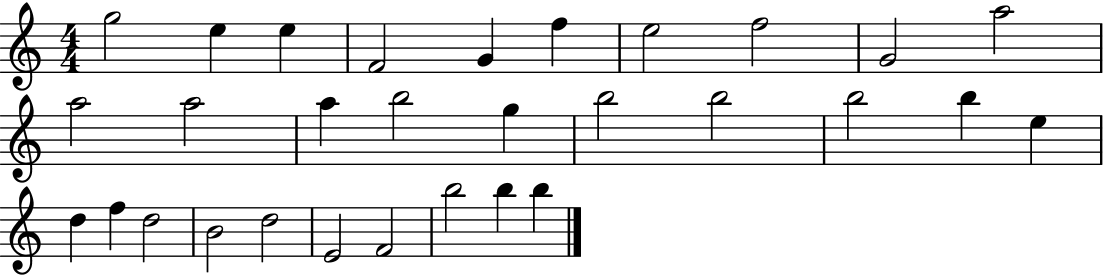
{
  \clef treble
  \numericTimeSignature
  \time 4/4
  \key c \major
  g''2 e''4 e''4 | f'2 g'4 f''4 | e''2 f''2 | g'2 a''2 | \break a''2 a''2 | a''4 b''2 g''4 | b''2 b''2 | b''2 b''4 e''4 | \break d''4 f''4 d''2 | b'2 d''2 | e'2 f'2 | b''2 b''4 b''4 | \break \bar "|."
}